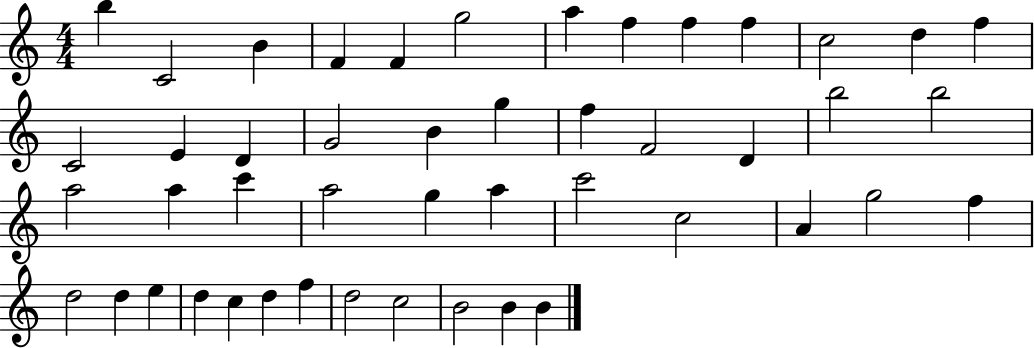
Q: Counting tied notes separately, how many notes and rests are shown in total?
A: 47